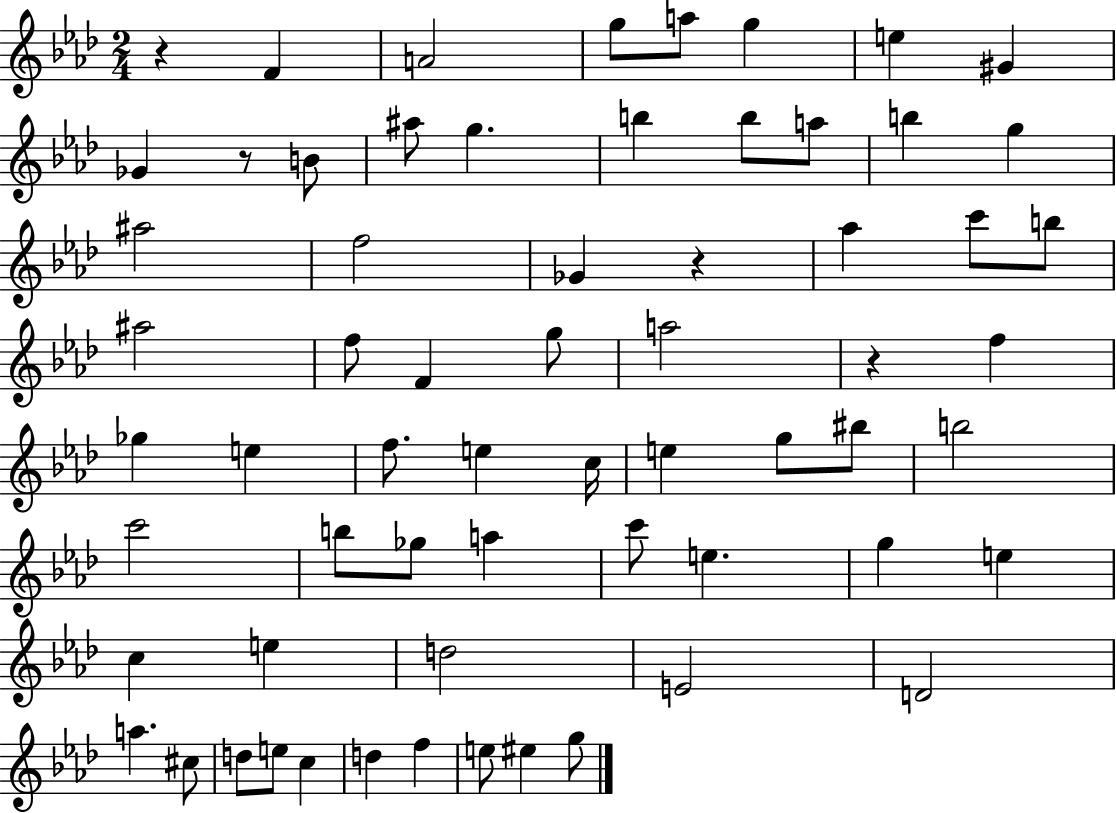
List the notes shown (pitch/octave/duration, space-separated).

R/q F4/q A4/h G5/e A5/e G5/q E5/q G#4/q Gb4/q R/e B4/e A#5/e G5/q. B5/q B5/e A5/e B5/q G5/q A#5/h F5/h Gb4/q R/q Ab5/q C6/e B5/e A#5/h F5/e F4/q G5/e A5/h R/q F5/q Gb5/q E5/q F5/e. E5/q C5/s E5/q G5/e B#5/e B5/h C6/h B5/e Gb5/e A5/q C6/e E5/q. G5/q E5/q C5/q E5/q D5/h E4/h D4/h A5/q. C#5/e D5/e E5/e C5/q D5/q F5/q E5/e E#5/q G5/e